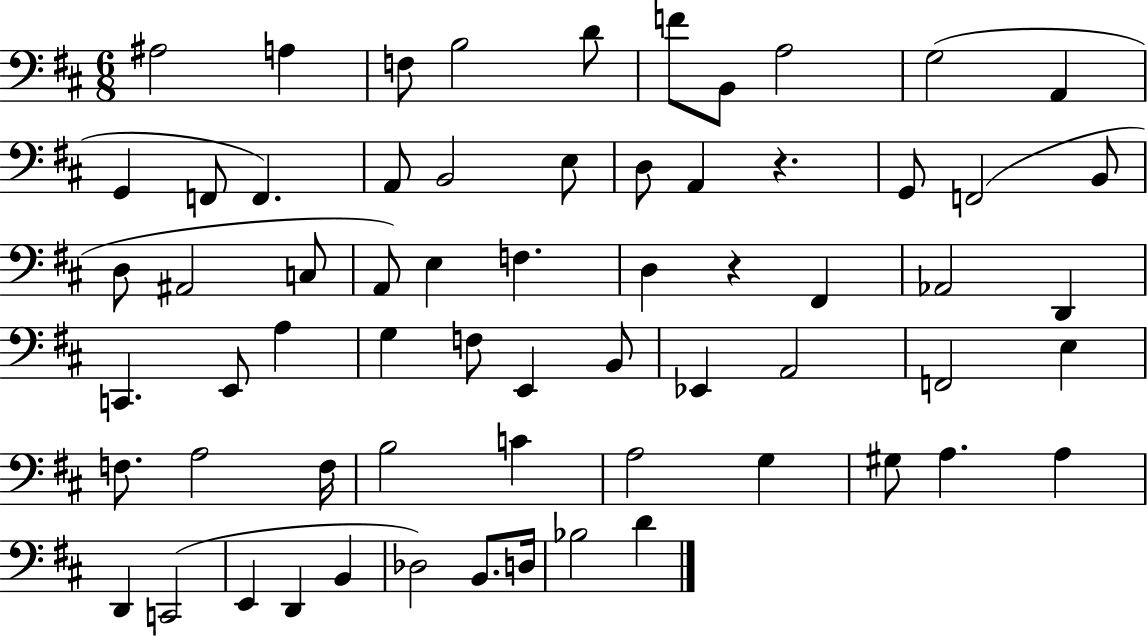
A#3/h A3/q F3/e B3/h D4/e F4/e B2/e A3/h G3/h A2/q G2/q F2/e F2/q. A2/e B2/h E3/e D3/e A2/q R/q. G2/e F2/h B2/e D3/e A#2/h C3/e A2/e E3/q F3/q. D3/q R/q F#2/q Ab2/h D2/q C2/q. E2/e A3/q G3/q F3/e E2/q B2/e Eb2/q A2/h F2/h E3/q F3/e. A3/h F3/s B3/h C4/q A3/h G3/q G#3/e A3/q. A3/q D2/q C2/h E2/q D2/q B2/q Db3/h B2/e. D3/s Bb3/h D4/q